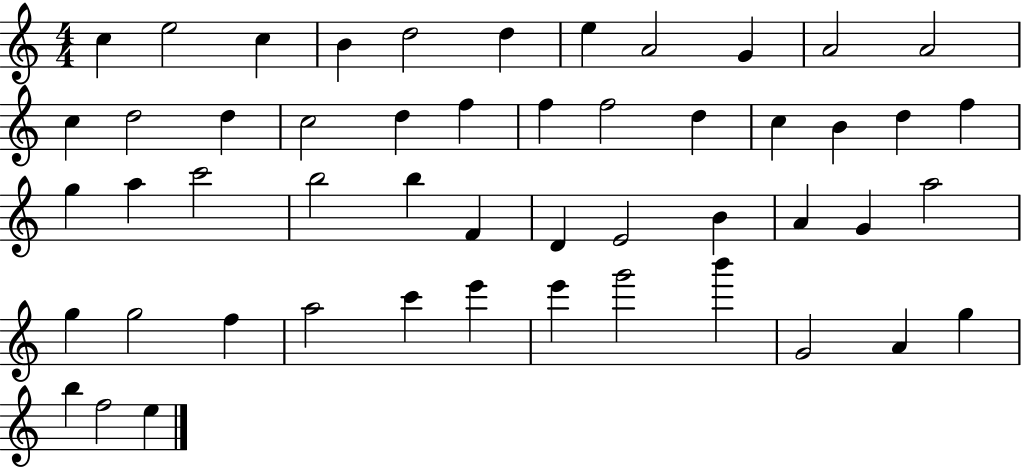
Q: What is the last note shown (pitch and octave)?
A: E5